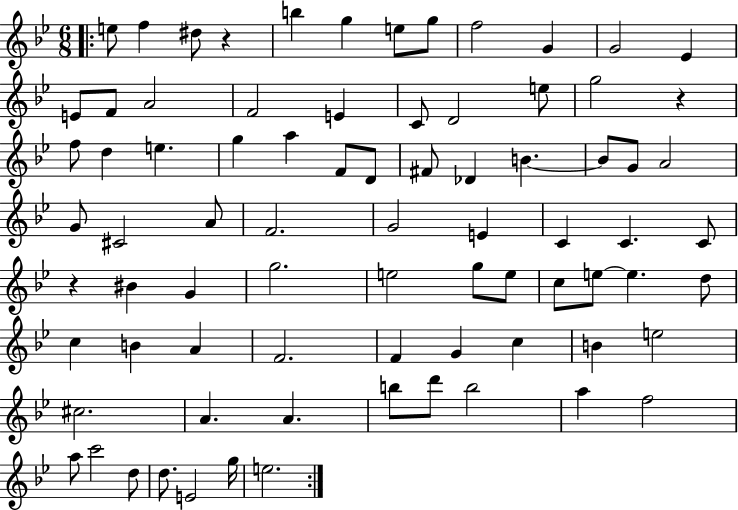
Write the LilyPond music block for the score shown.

{
  \clef treble
  \numericTimeSignature
  \time 6/8
  \key bes \major
  \repeat volta 2 { \bar ".|:" e''8 f''4 dis''8 r4 | b''4 g''4 e''8 g''8 | f''2 g'4 | g'2 ees'4 | \break e'8 f'8 a'2 | f'2 e'4 | c'8 d'2 e''8 | g''2 r4 | \break f''8 d''4 e''4. | g''4 a''4 f'8 d'8 | fis'8 des'4 b'4.~ | b'8 g'8 a'2 | \break g'8 cis'2 a'8 | f'2. | g'2 e'4 | c'4 c'4. c'8 | \break r4 bis'4 g'4 | g''2. | e''2 g''8 e''8 | c''8 e''8~ e''4. d''8 | \break c''4 b'4 a'4 | f'2. | f'4 g'4 c''4 | b'4 e''2 | \break cis''2. | a'4. a'4. | b''8 d'''8 b''2 | a''4 f''2 | \break a''8 c'''2 d''8 | d''8. e'2 g''16 | e''2. | }
}